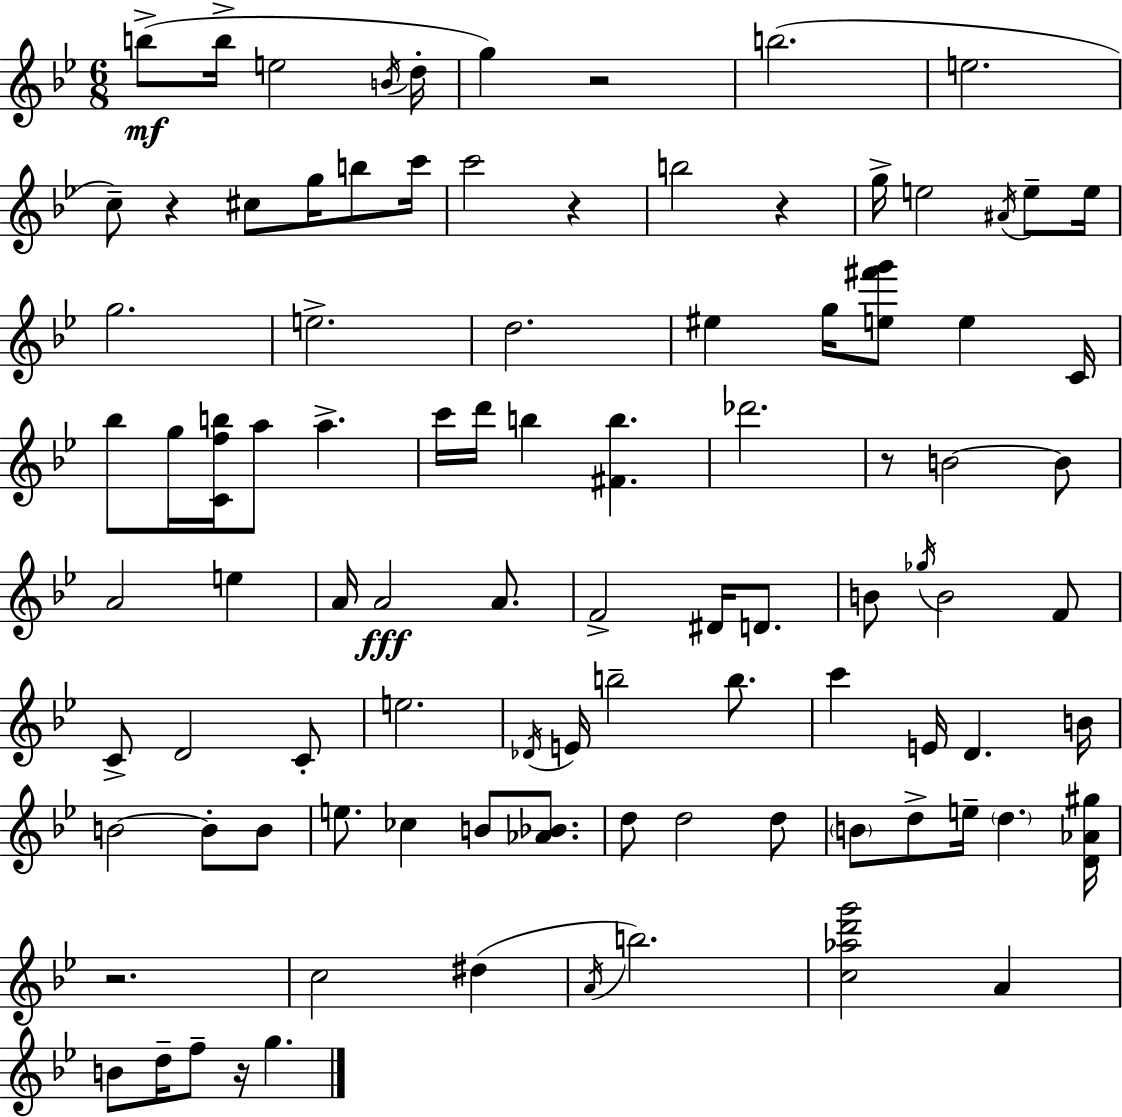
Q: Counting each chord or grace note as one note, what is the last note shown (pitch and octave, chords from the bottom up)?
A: G5